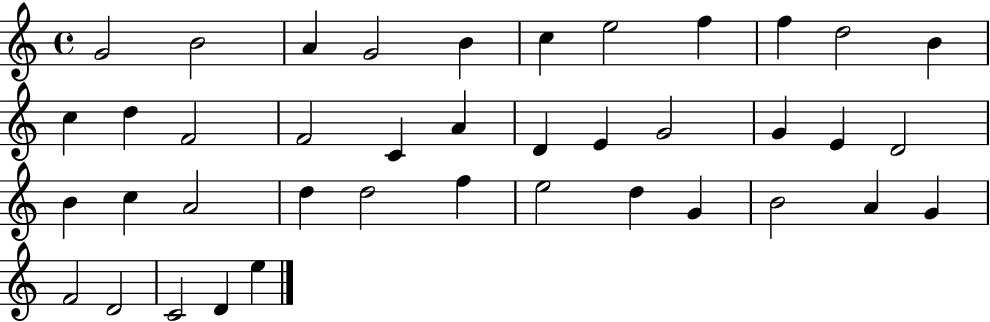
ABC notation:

X:1
T:
M:C
L:1/8
K:C
G4 B4 | A2 G4 B2 | c2 e4 f2 | f2 d4 B2 |
c2 d2 F4 | F4 C2 A2 | D2 E2 G4 | G2 E2 D4 |
B2 c2 A4 | d2 d4 f2 | e4 d2 G2 | B4 A2 G2 |
F4 D4 | C4 D2 e2 |]